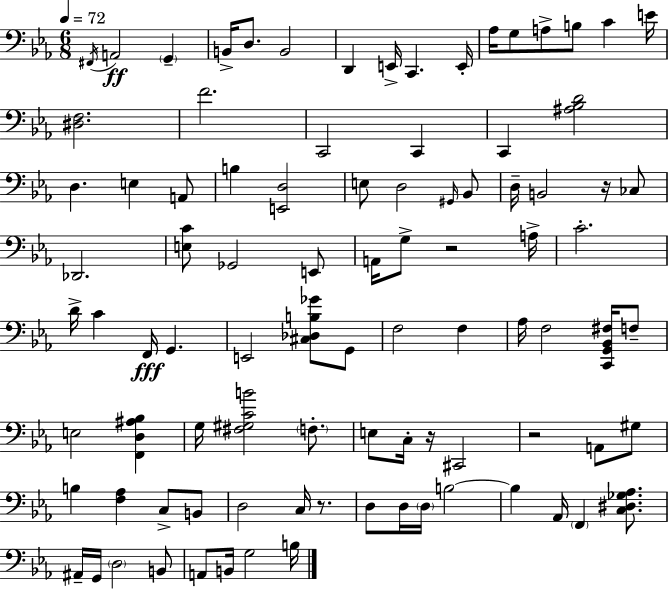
X:1
T:
M:6/8
L:1/8
Q:1/4=72
K:Cm clef=bass
{/^F,,/2} !ff!=A,,4 !tenuto!G,,2 | !accent!=B,,/2 D,3/2 =B,,4 | D,,2 !accent!=E,,/2 C,,3 .=E,,/2 | A,/2 G, !accent!=A, =B, C2 =E/2 |
[^D,F,]6 | F6 | C,,4 C,,2 | C,,2 [^A,B,D]4 |
D,3 =E,2 =A,, | =B,2 [=E,,D,]4 | =E, D,4 {^G,,/2} B,, | !tenuto!D,/2 =B,,4 z/2 _C, |
_D,,6 | [=E,C] _G,,4 =E,, | =A,,/2 !accent!G, z4 !accent!=A,/2 | .C6 |
!accent!D/2 C2 !fff!F,,/2 G,,3 | =E,,4 [^C,_D,=B,_G] =G,, | F,4 F,2 | A,/2 F,4 [C,,G,,B,,^F,]/2 !tenuto!=F, |
=E,4 [F,,D,^A,B,]2 | G,/2 [^F,^G,C=B]4 .=F,3/2 | =E, .C,/2 z/2 ^C,,4 | z4 =A,, ^G, |
=B,2 [F,A,]2 !accent!C, =B,, | D,4 C,/2 z3/2 | D, D,/2 D,/2 =B,4- | =B,2 A,,/2 F,,2 [C,^D,_G,A,]3/2 |
!tenuto!^A,,/2 G,,/2 D,4 =B,, | =A,, =B,,/2 G,4 =B,/2 |]